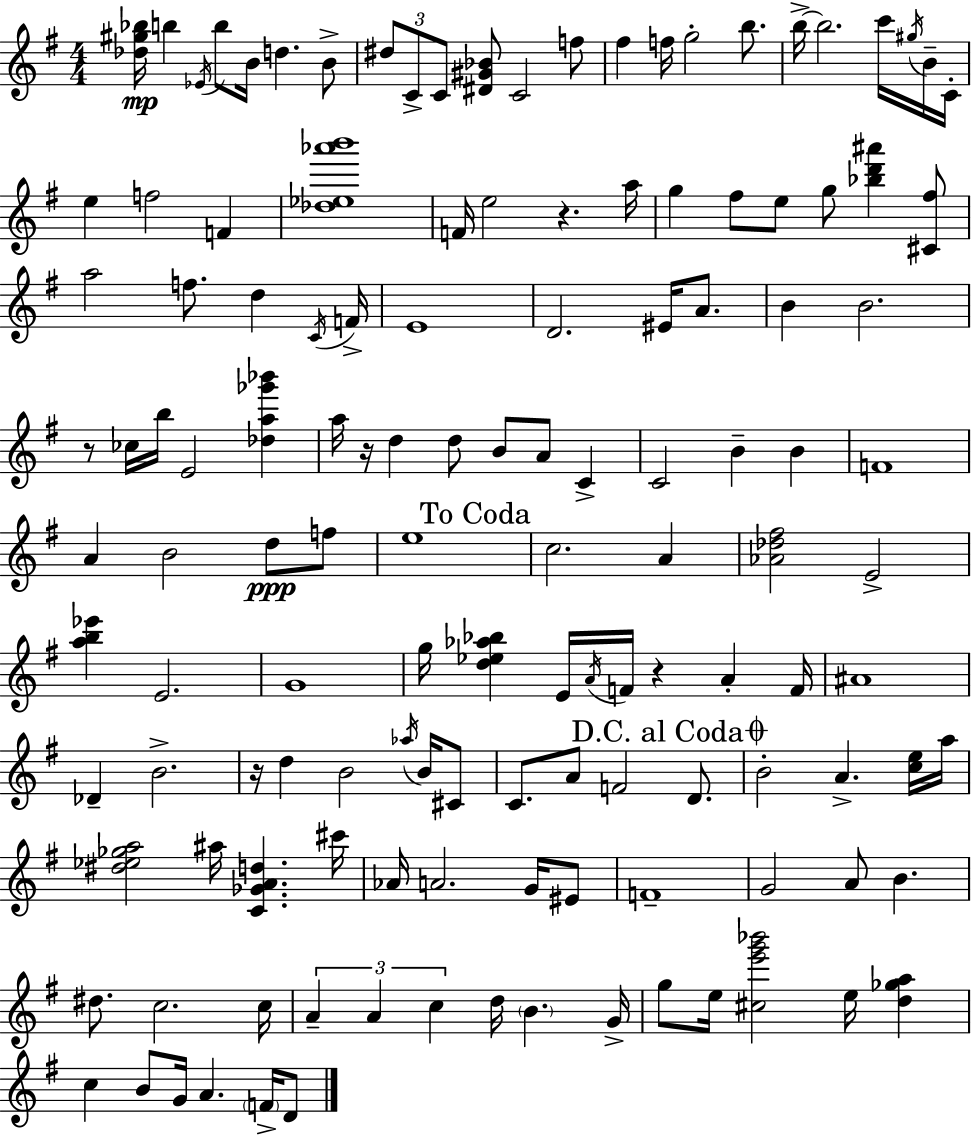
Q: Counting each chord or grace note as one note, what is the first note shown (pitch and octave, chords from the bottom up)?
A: [Db5,G#5,Bb5]